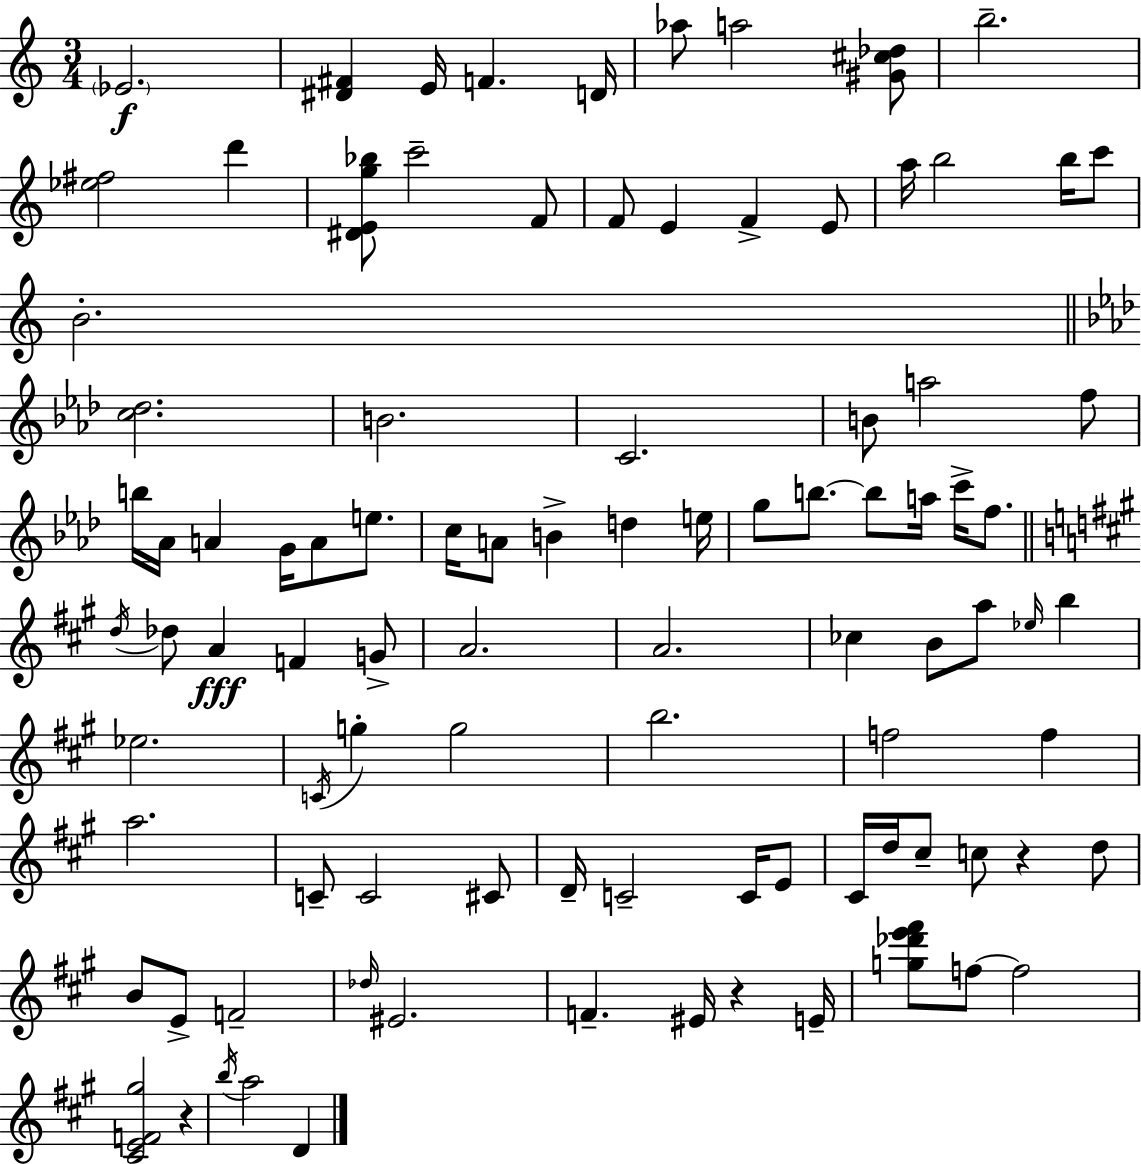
{
  \clef treble
  \numericTimeSignature
  \time 3/4
  \key c \major
  \parenthesize ees'2.\f | <dis' fis'>4 e'16 f'4. d'16 | aes''8 a''2 <gis' cis'' des''>8 | b''2.-- | \break <ees'' fis''>2 d'''4 | <dis' e' g'' bes''>8 c'''2-- f'8 | f'8 e'4 f'4-> e'8 | a''16 b''2 b''16 c'''8 | \break b'2.-. | \bar "||" \break \key aes \major <c'' des''>2. | b'2. | c'2. | b'8 a''2 f''8 | \break b''16 aes'16 a'4 g'16 a'8 e''8. | c''16 a'8 b'4-> d''4 e''16 | g''8 b''8.~ b''8 a''16 c'''16-> f''8. | \bar "||" \break \key a \major \acciaccatura { d''16 } des''8 a'4\fff f'4 g'8-> | a'2. | a'2. | ces''4 b'8 a''8 \grace { ees''16 } b''4 | \break ees''2. | \acciaccatura { c'16 } g''4-. g''2 | b''2. | f''2 f''4 | \break a''2. | c'8-- c'2 cis'8 | d'16-- c'2-- c'16 e'8 | cis'16 d''16 cis''8-- c''8 r4 d''8 | \break b'8 e'8-> f'2-- | \grace { des''16 } eis'2. | f'4.-- eis'16 r4 e'16-- | <g'' des''' e''' fis'''>8 f''8~ f''2 | \break <cis' e' f' gis''>2 r4 | \acciaccatura { b''16 } a''2 d'4 | \bar "|."
}